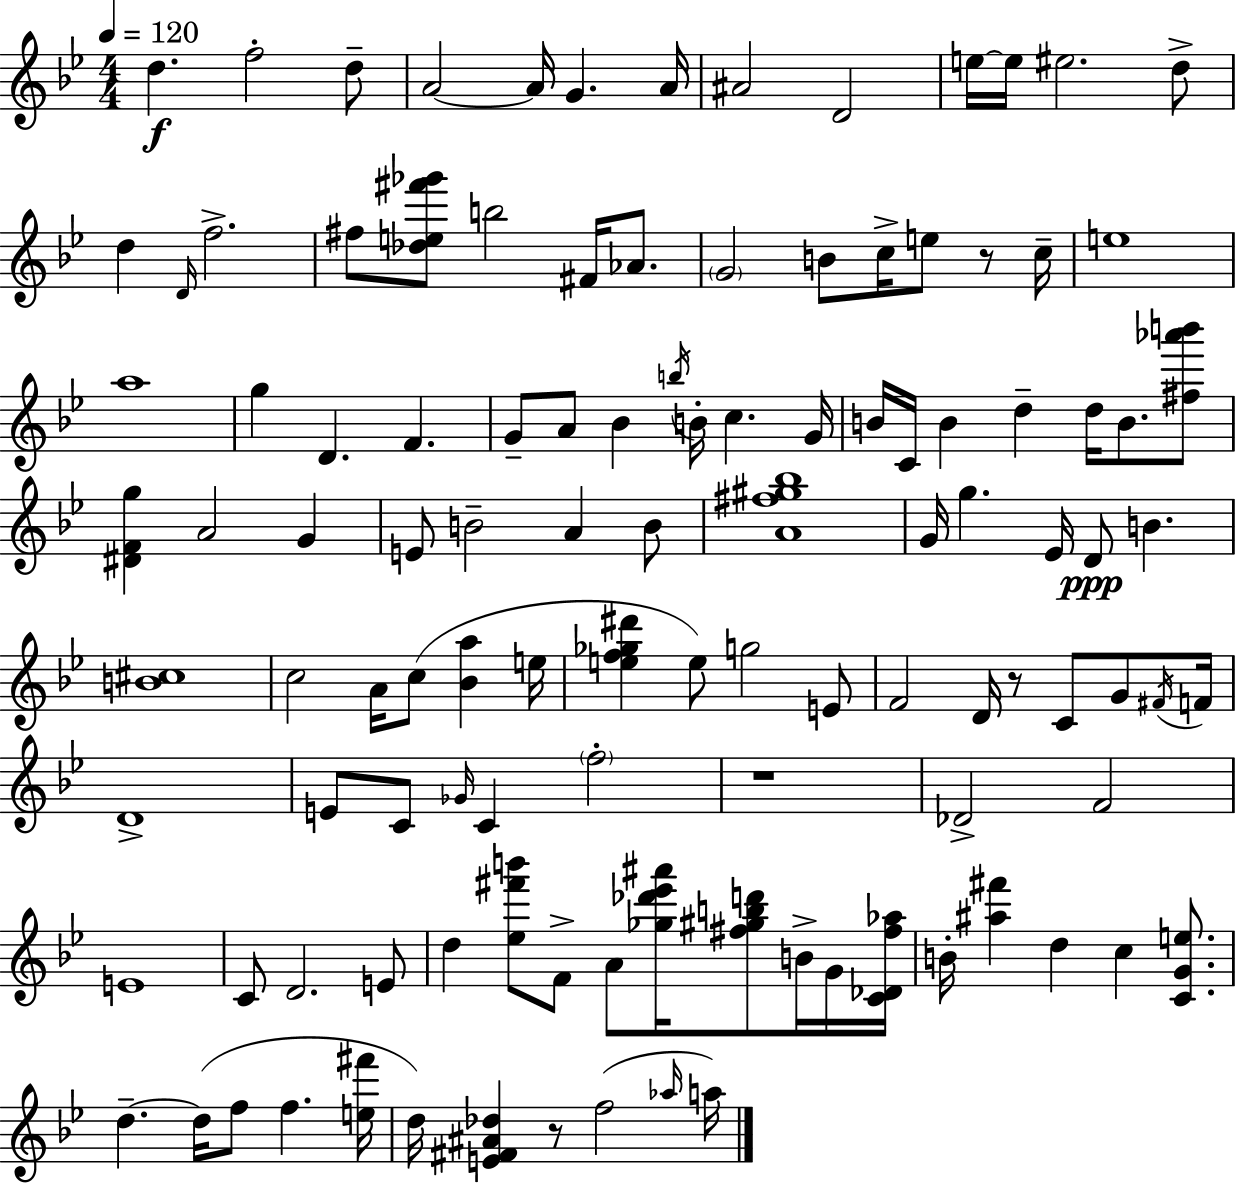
X:1
T:
M:4/4
L:1/8
Q:1/4=120
K:Bb
!f!d3 .f4 !tenuto!d | A4- A/2 G3 A/2 | ^A4 D4 | =e/2- =e/2 ^e6 !accent!d |
d2 {D/2} !accent!f6 | ^f [_d=e^f'_g'] =b4 ^F/2 _A3/2 | G4 =B !accent!c/2 =e z !tenuto!c/2 | =e8 |
a8 | g2 D3 F3 | !tenuto!G A B2 {/=b/2} .=B/2 c3 G/2 | =B/2 C/2 =B2 !tenuto!d2 d/2 =B3/2 [^f_a'=b'] |
[^DFg]2 A4 G2 | =E !tenuto!=B4 A2 =B | [A^f^gb]8 | G/2 g3 E/2 !ppp!D =B3 |
[=B^c]8 | c4 A/2 (c [Ba]2 =e/2 | [=ef_g^d']2 =e) =g4 =E | F4 D/2 z C G {/^F/2} =F/2 |
!accent!D8 | =E C {_G/2} C2 .f4 | z8 | !accent!_D4 F4 |
=E8 | C D6 =E | d2 [e^f'=b'] !accent!=F A [_g_d'e'^a']/2 [^f^g=b=d'] !accent!=B/2 =G/2 [C_D^f_a]/2 | .=B/2 [^a^f']2 d2 c2 [CG=e]3/2 |
!tenuto!d3- (d/2 f f3 [=e^f']/2 | d/2) [=E^F^A_d]2 z (=f4 {_a/2} =a/2) |]